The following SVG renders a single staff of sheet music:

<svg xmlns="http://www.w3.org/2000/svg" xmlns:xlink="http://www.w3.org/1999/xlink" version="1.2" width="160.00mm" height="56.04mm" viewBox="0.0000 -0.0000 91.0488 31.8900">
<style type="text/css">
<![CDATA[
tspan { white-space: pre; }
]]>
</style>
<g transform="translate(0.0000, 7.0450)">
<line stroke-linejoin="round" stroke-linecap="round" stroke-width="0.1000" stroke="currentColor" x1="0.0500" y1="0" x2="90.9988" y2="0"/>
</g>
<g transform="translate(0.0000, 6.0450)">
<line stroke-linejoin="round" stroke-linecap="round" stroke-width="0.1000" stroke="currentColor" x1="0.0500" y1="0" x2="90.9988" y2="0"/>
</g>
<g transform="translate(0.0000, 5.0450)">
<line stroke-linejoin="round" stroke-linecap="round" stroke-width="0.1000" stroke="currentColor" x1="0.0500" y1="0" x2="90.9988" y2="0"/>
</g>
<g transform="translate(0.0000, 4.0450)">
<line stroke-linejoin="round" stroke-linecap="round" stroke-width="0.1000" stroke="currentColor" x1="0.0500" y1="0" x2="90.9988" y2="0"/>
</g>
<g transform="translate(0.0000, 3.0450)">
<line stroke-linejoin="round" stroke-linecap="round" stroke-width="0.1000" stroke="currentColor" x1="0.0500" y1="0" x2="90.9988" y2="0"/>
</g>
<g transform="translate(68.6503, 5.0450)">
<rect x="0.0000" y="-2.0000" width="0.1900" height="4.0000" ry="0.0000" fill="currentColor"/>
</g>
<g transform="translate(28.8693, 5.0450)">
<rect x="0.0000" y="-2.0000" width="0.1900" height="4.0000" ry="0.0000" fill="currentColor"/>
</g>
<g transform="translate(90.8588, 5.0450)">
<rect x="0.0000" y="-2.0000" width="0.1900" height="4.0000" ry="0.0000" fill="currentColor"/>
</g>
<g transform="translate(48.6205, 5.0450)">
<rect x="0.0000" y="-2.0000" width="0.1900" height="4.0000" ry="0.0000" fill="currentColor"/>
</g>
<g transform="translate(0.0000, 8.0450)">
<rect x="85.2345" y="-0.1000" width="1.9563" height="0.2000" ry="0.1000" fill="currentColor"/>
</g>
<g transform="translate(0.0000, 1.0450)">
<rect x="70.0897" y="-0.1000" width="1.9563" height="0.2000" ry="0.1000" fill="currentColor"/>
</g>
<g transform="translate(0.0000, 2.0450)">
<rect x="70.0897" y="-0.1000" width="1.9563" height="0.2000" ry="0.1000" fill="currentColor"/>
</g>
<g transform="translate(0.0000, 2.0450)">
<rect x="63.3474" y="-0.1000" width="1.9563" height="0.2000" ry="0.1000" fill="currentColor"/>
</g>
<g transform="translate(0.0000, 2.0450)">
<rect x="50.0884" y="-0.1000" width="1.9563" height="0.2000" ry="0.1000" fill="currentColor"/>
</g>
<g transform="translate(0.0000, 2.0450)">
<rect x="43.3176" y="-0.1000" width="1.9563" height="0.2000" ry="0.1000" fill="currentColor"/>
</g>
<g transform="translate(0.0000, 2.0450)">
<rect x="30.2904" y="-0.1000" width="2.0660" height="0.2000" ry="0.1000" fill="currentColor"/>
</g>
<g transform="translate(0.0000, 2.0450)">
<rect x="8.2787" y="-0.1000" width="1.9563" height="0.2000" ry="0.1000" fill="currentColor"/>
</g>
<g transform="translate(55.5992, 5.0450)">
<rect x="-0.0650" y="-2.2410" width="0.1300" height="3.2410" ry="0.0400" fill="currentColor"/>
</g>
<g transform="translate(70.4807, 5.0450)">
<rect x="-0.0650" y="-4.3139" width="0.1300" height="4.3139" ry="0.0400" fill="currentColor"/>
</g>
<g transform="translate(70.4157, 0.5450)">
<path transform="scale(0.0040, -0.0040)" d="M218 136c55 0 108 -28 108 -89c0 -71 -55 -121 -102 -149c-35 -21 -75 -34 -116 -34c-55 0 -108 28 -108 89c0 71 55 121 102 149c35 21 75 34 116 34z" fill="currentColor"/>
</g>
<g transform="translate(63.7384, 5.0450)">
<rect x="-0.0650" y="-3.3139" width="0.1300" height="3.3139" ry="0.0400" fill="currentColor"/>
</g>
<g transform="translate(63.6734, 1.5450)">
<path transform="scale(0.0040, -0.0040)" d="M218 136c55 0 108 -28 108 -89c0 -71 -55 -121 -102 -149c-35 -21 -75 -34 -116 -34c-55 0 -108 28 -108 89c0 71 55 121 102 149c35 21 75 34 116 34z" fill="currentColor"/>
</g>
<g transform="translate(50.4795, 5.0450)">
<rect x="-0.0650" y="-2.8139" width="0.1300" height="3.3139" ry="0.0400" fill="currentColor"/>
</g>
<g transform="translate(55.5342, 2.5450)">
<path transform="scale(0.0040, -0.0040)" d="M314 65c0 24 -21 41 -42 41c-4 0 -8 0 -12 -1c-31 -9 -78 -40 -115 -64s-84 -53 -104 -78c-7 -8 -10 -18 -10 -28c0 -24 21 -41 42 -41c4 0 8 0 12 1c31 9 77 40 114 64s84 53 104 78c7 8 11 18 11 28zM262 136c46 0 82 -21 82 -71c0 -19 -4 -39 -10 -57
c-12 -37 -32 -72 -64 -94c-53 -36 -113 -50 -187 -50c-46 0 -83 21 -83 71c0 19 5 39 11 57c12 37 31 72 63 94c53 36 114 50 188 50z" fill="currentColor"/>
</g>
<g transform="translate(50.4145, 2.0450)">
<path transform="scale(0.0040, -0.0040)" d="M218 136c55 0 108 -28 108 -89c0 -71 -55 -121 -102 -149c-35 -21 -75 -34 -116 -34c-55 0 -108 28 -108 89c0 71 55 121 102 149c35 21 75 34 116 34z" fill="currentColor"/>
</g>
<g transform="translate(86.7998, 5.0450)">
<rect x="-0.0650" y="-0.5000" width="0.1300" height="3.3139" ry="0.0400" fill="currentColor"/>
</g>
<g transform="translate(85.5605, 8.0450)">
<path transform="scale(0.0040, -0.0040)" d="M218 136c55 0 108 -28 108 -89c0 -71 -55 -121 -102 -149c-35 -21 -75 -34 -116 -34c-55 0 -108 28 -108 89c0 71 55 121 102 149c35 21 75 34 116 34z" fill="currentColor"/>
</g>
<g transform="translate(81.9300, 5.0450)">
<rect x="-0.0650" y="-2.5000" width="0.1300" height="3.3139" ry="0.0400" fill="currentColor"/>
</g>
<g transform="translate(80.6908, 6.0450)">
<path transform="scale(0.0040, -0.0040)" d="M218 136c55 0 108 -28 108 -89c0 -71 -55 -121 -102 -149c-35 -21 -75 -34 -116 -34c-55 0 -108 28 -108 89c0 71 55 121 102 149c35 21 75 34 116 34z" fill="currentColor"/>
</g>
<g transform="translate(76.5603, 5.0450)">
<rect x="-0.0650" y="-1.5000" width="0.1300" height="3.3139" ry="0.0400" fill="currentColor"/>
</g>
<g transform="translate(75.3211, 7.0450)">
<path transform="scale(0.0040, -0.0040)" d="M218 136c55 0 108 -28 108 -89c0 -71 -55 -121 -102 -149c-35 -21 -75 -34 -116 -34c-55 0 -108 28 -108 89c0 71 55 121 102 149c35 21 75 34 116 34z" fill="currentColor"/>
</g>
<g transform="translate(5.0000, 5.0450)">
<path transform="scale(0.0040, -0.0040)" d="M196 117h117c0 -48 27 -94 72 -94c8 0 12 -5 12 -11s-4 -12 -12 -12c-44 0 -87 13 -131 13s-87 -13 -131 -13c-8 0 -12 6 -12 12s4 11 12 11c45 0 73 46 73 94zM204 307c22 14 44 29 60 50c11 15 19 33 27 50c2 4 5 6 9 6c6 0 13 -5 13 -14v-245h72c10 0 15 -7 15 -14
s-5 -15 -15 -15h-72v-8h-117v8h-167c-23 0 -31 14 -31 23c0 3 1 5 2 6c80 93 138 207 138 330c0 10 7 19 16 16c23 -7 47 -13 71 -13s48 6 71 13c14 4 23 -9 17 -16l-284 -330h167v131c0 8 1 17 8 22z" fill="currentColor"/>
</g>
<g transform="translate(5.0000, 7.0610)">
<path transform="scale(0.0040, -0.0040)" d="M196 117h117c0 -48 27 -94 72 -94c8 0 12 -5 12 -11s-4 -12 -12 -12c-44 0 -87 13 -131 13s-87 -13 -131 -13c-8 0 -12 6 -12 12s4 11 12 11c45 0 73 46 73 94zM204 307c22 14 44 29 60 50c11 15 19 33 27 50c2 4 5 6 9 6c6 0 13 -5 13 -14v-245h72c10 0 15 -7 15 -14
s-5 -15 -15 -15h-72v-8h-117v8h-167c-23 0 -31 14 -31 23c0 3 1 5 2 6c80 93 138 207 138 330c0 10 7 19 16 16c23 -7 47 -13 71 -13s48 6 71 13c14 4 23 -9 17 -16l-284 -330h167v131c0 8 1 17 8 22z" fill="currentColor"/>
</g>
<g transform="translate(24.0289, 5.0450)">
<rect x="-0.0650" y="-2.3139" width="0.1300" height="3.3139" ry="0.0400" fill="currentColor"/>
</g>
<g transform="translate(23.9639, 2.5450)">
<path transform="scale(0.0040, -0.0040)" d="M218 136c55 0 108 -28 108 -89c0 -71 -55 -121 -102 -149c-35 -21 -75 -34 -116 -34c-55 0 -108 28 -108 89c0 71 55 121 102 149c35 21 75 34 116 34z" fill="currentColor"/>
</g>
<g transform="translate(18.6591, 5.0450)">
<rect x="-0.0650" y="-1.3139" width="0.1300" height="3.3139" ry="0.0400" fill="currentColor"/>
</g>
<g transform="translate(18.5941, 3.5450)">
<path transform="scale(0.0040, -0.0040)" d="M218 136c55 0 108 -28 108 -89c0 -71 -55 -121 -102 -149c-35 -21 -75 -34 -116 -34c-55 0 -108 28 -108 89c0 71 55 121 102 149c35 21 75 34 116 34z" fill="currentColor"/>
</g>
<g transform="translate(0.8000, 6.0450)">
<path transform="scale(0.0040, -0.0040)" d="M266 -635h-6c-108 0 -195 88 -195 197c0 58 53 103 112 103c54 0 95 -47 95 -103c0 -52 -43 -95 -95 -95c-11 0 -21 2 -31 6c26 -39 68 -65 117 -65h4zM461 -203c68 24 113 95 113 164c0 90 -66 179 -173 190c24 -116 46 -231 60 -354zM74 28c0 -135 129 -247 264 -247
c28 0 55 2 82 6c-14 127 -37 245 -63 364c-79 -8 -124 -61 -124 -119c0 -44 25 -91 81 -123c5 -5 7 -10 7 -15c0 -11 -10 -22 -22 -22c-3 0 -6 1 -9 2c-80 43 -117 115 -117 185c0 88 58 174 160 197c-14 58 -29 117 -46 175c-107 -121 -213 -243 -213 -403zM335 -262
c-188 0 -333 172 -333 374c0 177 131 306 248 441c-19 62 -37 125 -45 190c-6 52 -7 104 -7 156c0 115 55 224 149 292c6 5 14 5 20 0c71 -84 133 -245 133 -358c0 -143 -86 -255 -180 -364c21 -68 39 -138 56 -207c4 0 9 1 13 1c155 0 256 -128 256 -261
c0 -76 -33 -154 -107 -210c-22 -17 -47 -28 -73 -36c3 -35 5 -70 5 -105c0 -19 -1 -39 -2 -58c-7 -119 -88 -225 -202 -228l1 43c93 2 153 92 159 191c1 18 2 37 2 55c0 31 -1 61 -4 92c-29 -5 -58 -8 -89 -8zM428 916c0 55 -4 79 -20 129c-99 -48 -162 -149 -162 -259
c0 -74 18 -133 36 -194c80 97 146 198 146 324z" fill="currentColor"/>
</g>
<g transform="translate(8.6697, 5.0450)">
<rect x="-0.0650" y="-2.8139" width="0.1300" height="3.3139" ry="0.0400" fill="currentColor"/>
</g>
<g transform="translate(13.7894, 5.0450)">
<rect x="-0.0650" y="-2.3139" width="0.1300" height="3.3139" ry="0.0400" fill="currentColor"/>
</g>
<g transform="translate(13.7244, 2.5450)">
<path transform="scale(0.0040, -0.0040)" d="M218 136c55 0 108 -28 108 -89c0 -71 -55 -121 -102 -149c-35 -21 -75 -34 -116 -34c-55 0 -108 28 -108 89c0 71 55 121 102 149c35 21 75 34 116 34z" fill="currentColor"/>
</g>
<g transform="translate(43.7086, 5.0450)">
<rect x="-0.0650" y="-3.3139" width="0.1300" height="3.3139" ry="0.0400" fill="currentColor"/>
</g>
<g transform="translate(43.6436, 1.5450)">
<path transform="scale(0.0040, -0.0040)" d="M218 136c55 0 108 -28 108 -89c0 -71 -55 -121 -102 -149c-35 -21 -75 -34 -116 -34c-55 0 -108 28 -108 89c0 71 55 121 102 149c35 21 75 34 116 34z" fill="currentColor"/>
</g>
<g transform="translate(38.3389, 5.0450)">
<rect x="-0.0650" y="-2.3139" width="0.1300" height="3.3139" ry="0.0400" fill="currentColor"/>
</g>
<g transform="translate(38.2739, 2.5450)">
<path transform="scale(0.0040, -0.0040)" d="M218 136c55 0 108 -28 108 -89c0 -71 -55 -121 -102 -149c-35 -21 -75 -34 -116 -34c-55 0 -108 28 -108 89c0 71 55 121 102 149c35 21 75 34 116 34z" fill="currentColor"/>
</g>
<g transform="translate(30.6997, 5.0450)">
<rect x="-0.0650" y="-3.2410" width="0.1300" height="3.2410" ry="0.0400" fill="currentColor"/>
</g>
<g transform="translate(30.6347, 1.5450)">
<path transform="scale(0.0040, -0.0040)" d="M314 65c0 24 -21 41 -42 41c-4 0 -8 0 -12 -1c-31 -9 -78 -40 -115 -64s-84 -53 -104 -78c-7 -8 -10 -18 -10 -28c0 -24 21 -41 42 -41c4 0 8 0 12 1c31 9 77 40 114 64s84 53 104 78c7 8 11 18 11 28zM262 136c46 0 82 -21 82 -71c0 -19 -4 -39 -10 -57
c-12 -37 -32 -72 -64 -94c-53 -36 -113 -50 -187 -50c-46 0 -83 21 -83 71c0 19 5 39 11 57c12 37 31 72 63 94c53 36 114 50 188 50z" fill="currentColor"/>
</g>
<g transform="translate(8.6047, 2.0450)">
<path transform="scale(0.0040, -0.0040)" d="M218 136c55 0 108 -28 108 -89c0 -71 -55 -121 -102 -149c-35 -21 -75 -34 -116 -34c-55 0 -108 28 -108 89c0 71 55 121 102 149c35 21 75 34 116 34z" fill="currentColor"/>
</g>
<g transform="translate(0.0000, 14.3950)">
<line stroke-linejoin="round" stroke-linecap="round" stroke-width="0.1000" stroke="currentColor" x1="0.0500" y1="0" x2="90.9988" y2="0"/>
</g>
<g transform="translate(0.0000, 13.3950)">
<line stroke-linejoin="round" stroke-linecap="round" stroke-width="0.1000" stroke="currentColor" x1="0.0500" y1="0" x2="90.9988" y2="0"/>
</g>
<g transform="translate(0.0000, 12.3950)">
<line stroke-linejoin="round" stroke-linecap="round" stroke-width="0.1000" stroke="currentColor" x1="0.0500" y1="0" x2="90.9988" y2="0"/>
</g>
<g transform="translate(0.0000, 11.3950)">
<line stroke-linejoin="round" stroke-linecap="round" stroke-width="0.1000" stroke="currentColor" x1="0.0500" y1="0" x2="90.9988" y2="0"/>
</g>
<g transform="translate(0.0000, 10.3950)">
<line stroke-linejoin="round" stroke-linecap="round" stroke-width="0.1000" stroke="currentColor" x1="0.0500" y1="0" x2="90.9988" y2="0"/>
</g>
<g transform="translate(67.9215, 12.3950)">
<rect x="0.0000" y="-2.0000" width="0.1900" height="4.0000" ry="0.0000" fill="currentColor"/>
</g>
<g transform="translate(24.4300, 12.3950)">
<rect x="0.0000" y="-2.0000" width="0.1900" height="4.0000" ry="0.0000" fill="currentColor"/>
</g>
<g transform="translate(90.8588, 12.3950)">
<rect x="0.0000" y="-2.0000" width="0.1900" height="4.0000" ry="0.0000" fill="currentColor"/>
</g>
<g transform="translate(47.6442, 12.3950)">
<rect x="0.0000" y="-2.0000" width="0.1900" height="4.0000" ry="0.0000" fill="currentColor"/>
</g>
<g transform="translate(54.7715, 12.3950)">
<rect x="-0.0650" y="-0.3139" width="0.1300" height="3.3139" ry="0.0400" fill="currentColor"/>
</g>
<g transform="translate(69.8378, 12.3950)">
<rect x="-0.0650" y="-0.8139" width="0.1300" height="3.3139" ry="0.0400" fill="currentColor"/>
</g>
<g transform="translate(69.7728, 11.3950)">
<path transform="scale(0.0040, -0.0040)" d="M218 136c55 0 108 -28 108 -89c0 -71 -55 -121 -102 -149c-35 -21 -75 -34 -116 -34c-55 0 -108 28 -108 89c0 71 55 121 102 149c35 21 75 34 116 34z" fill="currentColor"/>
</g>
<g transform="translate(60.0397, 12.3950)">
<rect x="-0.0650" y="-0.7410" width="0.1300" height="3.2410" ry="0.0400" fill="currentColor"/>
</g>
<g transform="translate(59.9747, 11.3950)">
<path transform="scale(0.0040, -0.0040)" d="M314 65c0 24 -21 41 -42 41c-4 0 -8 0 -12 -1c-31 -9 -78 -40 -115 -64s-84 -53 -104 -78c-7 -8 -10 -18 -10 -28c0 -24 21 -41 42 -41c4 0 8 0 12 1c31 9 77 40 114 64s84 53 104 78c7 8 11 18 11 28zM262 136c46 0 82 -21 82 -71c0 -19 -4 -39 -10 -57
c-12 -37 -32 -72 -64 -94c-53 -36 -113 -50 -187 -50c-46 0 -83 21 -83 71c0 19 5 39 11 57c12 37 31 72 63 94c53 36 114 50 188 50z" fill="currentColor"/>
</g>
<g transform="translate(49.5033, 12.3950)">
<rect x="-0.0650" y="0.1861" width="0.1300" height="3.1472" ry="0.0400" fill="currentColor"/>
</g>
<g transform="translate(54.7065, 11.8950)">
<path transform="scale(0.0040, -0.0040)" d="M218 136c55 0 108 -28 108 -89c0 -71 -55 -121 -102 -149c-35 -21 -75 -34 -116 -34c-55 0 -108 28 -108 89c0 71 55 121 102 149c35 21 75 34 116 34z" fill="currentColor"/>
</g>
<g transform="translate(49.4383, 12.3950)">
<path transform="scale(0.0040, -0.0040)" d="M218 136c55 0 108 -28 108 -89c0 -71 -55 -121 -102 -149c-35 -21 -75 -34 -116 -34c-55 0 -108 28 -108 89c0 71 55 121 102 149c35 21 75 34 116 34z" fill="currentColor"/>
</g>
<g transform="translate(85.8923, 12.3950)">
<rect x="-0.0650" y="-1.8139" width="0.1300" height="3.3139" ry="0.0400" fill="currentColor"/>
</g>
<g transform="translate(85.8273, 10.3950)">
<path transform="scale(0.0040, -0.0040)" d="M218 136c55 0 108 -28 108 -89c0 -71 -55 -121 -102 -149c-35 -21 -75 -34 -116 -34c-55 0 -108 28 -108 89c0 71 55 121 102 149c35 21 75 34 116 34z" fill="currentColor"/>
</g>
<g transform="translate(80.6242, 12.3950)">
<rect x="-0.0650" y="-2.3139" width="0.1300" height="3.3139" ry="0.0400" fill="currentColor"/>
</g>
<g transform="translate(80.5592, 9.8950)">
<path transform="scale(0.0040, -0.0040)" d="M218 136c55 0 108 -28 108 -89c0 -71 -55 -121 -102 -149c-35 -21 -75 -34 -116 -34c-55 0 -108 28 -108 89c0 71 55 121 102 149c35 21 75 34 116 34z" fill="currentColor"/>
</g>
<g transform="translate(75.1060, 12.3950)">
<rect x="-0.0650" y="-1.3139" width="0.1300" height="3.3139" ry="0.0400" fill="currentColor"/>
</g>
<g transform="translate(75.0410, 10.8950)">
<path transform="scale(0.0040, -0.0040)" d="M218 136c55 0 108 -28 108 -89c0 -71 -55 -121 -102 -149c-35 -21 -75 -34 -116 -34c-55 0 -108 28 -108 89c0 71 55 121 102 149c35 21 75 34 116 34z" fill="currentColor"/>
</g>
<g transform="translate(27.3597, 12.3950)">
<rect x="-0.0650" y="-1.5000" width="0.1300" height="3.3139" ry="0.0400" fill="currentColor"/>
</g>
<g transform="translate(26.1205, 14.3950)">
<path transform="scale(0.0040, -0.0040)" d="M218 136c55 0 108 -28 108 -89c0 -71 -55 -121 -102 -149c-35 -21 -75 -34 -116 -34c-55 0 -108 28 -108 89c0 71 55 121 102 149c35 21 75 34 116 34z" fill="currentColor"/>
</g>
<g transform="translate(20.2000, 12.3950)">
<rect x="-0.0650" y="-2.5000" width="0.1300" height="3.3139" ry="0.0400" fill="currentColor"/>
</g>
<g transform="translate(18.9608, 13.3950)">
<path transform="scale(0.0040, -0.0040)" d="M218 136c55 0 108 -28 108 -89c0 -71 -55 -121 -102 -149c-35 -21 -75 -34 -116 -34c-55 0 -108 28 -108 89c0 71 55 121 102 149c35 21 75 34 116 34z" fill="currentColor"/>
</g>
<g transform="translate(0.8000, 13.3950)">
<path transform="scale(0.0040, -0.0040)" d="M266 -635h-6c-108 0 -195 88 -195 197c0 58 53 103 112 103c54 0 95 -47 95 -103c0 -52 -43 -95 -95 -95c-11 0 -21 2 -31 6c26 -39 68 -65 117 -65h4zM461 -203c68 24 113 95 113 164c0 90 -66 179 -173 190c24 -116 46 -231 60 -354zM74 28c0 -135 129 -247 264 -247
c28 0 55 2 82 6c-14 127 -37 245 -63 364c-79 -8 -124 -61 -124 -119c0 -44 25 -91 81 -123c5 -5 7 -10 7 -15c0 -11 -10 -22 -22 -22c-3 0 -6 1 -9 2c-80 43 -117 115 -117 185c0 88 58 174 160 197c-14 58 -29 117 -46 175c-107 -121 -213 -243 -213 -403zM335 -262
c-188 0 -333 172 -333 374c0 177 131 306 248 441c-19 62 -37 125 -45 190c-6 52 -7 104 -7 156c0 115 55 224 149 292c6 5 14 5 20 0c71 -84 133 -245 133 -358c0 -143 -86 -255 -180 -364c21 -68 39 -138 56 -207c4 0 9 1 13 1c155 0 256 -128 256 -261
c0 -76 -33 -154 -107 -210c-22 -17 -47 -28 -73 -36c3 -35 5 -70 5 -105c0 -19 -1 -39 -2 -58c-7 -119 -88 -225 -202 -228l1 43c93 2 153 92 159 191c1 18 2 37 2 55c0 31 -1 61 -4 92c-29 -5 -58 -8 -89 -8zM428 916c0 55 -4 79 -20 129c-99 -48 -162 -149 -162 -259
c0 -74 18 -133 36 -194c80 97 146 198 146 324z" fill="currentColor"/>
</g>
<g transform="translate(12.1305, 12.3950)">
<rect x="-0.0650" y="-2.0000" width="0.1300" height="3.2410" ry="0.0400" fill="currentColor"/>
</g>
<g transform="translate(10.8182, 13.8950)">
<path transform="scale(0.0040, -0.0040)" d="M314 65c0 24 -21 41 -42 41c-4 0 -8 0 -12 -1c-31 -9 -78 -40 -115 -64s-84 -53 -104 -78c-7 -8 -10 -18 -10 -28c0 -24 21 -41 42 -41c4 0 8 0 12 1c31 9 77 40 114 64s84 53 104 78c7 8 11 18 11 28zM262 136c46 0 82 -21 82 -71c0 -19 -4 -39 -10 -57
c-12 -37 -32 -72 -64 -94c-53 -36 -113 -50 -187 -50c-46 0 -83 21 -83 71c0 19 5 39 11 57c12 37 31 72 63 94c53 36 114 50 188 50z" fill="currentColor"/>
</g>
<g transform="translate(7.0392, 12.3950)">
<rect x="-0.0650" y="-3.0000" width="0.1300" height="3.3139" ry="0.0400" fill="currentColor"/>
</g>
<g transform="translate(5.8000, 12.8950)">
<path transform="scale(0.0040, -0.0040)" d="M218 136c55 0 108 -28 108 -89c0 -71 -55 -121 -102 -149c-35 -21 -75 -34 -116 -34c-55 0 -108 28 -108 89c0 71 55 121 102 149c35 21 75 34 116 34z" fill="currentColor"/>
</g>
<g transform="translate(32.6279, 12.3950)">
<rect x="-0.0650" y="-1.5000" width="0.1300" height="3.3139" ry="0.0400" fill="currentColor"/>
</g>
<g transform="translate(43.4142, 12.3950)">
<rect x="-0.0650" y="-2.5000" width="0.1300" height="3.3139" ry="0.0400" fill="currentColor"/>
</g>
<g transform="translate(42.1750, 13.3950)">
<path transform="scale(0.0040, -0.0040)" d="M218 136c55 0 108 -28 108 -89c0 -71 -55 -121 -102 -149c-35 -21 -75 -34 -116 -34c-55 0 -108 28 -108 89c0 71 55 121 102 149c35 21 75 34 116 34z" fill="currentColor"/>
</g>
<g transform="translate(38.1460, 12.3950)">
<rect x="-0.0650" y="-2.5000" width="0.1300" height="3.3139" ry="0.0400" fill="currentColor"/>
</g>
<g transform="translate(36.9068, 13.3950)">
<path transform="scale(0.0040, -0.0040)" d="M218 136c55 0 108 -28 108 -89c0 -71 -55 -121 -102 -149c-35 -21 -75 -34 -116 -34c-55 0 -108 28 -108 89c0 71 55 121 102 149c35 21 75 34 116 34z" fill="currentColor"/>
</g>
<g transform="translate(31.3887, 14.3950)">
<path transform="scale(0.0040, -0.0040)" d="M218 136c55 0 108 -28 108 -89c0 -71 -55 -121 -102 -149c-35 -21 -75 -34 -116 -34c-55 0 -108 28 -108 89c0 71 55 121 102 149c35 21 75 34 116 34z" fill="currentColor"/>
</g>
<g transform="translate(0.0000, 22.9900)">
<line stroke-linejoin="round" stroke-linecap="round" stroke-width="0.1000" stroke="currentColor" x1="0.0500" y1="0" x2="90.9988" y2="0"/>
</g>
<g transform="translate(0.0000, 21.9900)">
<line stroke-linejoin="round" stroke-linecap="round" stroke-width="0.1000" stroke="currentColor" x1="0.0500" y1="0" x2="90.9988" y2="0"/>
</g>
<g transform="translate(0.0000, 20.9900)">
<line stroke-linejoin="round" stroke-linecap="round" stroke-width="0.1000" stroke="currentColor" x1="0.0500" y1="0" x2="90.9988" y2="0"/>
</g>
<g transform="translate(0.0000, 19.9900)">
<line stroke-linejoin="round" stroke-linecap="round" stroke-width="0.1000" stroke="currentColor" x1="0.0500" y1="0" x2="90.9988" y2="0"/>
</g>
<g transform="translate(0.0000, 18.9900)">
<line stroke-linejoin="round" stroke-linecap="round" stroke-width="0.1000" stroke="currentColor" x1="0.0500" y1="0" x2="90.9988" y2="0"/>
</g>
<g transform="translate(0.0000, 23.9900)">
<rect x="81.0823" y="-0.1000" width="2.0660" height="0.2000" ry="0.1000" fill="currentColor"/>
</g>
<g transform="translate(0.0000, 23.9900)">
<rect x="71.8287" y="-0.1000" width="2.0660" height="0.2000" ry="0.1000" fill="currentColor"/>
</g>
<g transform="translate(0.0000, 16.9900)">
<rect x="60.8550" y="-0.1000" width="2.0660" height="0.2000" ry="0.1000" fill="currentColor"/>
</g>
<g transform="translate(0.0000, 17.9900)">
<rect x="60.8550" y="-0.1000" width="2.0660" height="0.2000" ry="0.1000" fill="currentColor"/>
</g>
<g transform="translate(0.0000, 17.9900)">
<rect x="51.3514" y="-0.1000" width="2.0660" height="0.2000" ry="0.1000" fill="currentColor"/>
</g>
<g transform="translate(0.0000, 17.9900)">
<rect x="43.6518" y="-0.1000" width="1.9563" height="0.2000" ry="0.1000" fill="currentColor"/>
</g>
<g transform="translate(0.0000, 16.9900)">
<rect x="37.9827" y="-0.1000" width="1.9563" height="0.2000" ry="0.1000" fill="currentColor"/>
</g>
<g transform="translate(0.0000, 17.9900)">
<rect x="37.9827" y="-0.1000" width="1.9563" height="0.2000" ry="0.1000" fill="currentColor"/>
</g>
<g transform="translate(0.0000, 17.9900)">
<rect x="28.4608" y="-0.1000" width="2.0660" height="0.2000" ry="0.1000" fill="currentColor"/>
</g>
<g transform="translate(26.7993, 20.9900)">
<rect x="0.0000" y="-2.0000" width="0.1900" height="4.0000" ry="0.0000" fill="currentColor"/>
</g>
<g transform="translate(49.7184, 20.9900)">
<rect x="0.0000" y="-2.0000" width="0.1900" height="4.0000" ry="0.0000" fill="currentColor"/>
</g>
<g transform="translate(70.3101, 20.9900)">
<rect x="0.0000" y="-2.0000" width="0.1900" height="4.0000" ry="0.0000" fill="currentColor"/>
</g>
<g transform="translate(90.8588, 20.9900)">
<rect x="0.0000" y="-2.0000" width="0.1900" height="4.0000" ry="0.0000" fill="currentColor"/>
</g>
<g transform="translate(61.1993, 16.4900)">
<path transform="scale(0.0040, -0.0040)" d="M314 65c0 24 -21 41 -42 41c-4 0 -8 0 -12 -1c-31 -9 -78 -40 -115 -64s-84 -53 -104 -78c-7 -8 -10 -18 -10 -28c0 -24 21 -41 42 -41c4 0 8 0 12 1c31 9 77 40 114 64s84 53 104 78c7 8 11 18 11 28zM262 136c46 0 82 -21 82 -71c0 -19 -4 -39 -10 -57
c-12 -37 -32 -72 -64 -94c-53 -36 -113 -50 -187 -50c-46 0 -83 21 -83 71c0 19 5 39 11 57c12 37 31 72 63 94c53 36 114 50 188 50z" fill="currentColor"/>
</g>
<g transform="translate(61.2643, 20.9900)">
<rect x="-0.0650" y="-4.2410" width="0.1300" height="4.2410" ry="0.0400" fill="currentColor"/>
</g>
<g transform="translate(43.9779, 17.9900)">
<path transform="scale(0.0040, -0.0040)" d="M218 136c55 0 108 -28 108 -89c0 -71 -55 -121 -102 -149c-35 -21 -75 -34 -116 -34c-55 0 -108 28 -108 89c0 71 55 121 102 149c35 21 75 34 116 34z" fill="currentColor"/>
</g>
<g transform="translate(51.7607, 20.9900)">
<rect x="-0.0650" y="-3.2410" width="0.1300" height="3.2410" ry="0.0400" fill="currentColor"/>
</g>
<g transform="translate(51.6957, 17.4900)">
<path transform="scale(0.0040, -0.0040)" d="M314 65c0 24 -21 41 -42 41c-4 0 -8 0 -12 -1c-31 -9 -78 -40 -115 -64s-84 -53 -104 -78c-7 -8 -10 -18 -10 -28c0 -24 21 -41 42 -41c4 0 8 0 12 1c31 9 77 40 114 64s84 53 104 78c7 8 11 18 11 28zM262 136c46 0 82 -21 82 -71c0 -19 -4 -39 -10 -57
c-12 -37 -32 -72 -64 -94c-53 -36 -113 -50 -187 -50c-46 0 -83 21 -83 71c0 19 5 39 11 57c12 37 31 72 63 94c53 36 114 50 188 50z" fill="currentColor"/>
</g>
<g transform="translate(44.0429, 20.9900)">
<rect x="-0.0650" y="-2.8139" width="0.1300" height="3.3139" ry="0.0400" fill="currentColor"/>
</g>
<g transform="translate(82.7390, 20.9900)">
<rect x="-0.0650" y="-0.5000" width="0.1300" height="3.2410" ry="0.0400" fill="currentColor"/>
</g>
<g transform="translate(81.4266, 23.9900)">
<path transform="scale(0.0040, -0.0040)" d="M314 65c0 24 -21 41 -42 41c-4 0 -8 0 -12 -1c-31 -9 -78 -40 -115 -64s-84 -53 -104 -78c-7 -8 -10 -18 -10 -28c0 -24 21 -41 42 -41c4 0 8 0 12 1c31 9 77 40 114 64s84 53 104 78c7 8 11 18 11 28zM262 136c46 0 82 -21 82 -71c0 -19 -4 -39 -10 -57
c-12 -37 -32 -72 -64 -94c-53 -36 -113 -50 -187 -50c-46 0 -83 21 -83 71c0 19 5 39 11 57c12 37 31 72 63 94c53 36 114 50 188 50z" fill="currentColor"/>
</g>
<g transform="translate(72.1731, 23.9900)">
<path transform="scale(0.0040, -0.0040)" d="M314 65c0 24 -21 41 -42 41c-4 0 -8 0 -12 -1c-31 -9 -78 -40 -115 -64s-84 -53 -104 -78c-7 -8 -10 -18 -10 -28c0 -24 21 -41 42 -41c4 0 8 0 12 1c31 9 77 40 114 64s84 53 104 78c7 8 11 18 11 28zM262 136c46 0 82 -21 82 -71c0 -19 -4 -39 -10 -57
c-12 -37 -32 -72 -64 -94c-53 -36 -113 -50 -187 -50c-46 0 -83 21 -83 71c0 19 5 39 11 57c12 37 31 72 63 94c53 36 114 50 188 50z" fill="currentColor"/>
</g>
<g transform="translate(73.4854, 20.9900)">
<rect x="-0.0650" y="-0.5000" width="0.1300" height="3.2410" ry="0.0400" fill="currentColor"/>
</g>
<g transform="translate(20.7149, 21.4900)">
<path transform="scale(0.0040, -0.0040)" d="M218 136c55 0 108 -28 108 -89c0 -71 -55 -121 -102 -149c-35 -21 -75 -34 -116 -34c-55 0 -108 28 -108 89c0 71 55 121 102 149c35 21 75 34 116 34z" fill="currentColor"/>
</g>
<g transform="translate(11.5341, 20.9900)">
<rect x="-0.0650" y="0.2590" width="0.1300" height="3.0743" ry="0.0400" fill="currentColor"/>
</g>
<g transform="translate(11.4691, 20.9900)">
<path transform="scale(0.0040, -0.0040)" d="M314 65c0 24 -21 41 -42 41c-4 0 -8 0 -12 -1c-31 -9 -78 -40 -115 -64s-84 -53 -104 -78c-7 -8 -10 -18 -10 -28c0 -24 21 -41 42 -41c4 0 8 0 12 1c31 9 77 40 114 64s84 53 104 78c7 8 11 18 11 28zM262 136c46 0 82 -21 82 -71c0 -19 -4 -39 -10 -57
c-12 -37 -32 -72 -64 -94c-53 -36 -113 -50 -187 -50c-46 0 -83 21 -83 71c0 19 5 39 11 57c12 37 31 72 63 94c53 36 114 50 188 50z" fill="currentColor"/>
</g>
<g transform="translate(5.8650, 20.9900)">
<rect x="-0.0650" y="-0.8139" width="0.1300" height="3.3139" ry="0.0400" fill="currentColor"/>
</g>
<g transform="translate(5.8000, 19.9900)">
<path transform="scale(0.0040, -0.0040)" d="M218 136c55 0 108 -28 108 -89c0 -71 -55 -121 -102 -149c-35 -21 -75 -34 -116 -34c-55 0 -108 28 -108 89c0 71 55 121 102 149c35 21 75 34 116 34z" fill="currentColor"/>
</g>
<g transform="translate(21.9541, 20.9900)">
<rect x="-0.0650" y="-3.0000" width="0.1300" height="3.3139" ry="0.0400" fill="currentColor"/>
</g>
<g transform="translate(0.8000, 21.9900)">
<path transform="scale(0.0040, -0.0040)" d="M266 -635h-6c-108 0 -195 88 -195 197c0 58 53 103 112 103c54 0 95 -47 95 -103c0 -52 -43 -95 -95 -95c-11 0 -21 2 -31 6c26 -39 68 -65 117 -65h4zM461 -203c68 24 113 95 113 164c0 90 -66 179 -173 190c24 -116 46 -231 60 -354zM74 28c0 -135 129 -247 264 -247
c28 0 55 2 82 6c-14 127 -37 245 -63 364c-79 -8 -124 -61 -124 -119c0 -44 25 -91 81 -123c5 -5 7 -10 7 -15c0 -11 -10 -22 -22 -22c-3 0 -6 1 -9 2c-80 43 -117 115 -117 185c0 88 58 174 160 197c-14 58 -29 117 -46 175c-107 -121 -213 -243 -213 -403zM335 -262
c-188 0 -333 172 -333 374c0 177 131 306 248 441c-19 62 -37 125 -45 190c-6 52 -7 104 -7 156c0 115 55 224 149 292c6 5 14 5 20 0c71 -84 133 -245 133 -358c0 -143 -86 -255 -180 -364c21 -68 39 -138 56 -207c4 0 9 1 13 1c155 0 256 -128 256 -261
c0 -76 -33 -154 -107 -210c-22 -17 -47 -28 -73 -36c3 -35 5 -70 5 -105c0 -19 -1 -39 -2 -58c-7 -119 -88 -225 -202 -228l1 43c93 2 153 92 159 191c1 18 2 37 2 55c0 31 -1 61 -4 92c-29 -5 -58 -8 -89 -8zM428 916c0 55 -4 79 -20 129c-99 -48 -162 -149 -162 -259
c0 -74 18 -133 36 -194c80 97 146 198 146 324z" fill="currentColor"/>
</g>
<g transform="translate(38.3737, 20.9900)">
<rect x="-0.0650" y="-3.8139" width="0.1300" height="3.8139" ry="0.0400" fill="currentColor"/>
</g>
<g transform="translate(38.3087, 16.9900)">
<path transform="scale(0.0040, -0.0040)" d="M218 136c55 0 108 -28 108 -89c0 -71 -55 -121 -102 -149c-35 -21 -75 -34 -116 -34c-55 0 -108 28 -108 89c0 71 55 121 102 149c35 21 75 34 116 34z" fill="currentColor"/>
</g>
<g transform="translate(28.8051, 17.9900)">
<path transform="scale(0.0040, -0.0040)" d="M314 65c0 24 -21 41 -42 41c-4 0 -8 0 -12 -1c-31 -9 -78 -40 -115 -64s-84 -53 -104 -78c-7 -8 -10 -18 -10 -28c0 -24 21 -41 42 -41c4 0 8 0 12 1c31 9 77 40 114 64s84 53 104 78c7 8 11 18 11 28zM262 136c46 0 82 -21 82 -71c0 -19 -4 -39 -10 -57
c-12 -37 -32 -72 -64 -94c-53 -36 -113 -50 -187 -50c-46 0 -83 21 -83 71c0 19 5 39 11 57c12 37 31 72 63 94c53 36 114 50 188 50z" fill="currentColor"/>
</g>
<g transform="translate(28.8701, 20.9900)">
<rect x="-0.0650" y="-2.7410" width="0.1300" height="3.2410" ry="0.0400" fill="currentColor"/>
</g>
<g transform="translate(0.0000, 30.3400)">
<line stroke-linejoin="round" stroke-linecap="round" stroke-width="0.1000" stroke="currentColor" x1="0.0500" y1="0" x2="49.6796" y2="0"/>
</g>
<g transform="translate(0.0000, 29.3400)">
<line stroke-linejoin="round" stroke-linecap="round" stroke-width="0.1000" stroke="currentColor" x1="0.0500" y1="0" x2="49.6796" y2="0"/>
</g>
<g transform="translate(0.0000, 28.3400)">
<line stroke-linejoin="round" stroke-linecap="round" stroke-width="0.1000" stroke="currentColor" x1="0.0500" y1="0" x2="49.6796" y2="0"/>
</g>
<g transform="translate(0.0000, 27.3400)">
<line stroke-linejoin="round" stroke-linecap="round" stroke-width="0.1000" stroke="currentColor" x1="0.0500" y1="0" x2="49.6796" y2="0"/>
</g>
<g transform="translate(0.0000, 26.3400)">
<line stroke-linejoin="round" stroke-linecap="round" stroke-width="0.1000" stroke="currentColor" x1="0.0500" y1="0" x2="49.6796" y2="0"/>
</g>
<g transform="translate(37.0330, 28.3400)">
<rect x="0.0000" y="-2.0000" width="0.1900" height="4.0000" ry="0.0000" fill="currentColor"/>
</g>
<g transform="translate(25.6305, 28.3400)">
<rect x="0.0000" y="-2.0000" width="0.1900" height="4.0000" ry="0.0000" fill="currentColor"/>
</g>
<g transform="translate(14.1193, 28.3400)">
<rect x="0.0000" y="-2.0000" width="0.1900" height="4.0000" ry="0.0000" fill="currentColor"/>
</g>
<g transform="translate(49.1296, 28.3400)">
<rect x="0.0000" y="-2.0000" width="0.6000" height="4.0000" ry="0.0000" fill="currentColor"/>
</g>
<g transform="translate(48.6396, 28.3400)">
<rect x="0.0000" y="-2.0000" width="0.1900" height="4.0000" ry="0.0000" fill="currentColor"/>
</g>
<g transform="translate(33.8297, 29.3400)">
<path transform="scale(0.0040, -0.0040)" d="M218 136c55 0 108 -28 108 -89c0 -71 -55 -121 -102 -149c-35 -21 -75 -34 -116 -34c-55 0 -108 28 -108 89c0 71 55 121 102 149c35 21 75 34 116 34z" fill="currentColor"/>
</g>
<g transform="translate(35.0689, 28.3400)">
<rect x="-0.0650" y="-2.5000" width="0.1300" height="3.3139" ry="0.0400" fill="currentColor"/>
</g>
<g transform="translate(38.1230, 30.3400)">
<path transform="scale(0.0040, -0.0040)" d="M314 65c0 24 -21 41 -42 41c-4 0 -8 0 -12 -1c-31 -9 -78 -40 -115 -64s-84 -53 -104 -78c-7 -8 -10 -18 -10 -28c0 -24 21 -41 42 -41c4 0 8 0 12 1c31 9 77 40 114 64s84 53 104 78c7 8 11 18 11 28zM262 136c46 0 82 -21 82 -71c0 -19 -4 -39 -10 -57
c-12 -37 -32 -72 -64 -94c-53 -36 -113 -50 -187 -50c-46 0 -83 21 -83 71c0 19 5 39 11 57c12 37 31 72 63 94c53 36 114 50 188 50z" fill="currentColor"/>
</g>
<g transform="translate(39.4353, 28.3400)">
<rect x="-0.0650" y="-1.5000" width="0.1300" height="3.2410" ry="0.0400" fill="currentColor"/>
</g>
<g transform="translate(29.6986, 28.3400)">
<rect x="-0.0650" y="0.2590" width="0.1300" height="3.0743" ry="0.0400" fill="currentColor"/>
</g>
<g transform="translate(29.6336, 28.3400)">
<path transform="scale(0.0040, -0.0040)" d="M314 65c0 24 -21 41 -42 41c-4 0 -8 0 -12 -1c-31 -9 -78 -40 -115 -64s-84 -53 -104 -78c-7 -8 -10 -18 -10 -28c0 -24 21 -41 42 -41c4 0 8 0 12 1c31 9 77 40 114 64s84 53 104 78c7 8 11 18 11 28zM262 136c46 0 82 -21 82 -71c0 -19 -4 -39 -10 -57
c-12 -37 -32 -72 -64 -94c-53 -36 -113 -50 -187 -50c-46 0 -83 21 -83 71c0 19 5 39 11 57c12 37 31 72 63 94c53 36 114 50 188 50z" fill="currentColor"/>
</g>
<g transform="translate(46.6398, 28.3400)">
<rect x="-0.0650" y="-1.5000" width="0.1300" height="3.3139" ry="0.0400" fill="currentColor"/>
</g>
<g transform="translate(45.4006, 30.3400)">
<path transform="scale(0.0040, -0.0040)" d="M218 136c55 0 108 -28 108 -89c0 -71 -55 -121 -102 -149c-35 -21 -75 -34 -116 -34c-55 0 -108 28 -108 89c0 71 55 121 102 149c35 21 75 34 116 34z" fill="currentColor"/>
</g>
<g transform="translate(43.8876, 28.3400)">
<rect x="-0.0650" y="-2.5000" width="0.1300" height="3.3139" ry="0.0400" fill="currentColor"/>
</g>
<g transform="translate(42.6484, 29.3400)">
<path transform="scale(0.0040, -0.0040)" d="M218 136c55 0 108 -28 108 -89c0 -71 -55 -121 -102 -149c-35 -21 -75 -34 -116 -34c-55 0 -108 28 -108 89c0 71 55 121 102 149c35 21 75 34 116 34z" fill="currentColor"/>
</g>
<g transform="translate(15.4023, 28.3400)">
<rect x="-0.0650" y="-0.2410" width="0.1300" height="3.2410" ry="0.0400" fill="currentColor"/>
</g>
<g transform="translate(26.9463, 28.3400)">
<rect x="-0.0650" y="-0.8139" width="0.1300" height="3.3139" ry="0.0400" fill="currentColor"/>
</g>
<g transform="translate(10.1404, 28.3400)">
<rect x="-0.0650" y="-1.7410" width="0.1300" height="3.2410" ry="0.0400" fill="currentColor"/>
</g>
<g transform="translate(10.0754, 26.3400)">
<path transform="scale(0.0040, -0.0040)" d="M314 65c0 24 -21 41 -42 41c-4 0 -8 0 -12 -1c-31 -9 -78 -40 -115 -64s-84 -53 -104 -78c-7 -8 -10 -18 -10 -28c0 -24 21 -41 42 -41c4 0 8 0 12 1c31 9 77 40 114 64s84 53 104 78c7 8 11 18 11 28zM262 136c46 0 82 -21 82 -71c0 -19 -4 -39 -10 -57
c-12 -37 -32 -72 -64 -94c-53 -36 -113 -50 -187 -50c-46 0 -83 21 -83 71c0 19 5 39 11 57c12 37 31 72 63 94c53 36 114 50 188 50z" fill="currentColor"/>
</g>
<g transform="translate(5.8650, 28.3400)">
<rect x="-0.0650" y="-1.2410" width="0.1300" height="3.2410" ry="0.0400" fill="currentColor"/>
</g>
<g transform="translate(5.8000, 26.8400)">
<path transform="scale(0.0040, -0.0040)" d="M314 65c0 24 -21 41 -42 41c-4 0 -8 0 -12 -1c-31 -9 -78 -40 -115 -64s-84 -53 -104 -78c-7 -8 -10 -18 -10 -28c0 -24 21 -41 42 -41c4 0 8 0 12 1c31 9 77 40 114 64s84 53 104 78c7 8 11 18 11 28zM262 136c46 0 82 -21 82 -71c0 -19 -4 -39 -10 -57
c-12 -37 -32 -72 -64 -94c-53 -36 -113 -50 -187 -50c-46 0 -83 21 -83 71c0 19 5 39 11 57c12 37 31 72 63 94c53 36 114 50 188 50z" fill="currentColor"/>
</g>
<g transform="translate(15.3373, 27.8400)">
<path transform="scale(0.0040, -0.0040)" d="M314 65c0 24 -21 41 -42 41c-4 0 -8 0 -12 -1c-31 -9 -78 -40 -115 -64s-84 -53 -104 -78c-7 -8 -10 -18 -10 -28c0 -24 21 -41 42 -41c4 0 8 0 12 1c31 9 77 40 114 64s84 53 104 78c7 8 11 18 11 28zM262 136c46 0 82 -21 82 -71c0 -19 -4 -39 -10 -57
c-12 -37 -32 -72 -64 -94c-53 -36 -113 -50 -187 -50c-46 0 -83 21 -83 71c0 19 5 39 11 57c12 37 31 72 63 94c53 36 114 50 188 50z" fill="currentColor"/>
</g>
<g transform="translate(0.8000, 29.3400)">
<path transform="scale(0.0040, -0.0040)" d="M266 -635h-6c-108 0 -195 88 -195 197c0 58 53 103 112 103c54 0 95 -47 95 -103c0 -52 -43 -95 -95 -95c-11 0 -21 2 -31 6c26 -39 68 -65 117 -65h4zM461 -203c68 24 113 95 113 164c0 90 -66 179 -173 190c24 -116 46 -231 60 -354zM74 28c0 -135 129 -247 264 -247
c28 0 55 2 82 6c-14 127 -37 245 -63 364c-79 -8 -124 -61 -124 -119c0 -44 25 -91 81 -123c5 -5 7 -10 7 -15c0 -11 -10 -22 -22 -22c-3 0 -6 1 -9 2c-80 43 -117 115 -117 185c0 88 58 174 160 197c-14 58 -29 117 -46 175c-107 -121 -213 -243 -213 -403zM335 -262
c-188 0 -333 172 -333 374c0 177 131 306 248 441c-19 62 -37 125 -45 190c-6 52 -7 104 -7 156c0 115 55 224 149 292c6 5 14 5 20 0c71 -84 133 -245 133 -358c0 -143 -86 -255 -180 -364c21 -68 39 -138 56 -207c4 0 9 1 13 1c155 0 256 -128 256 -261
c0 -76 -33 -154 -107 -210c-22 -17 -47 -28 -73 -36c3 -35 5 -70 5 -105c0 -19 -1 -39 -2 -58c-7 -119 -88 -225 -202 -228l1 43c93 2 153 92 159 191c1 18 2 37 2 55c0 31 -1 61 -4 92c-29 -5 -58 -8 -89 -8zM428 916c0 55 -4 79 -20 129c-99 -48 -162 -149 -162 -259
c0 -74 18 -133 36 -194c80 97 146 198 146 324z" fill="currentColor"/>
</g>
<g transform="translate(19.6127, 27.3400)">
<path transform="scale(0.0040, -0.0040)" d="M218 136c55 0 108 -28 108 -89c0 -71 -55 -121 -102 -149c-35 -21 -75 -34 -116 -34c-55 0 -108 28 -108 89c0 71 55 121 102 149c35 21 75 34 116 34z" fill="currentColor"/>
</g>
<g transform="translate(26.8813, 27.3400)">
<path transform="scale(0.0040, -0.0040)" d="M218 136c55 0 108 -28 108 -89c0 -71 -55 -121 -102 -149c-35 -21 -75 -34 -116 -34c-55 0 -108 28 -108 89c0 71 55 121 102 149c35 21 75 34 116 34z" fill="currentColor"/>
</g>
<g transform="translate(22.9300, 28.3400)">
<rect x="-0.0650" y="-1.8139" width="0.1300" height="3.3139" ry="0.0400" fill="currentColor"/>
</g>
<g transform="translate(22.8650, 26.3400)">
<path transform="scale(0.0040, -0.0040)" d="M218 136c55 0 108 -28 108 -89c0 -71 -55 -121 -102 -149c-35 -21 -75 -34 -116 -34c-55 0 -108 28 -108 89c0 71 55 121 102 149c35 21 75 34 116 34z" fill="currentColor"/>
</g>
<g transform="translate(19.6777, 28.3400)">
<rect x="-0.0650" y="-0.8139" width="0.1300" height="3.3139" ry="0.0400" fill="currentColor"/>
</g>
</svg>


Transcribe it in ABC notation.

X:1
T:
M:4/4
L:1/8
K:C
a2 g2 e2 g2 | b4 g2 b2 | a2 g4 b2 | d'2 E2 G2 C2 |
A2 F4 G2 | E2 E2 G2 G2 | B2 c2 d4 | d2 e2 g2 f2 |
d2 B4 A2 | a4 c'2 a2 | b4 d'4 | C4 C4 |
e4 f4 | c4 d2 f2 | d2 B4 G2 | E4 G2 E2 |]